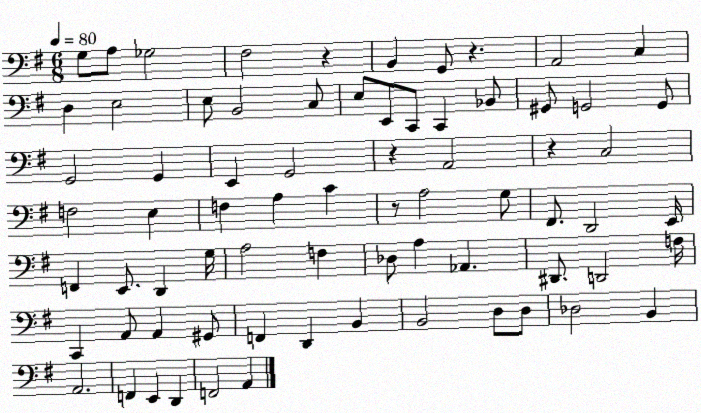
X:1
T:
M:6/8
L:1/8
Q:1/4=80
K:G clef=bass
G, A, _G,4 | F,4 z2 | B,,2 G,, z3 | A,,4 C,2 |
D,2 E,4 | E, B,,4 C, | E, E,, C,, C,,2 _B,, | ^G,, =G,,4 =G,, |
G,,4 G,,2 | E,,2 G,,4 | z2 A,,4 | z2 C,4 |
=F,4 E,2 | =F,2 A,2 C2 | z A,4 G, | F,,3/2 D,,4 E,,/2 |
=F,,2 E,,3/2 D,,2 G,/2 | A,4 =F,2 | _D, A,2 _A,,3 | ^D,,3/2 =D,,4 =F,/2 |
C,,2 A,, A,,2 ^G,, | =F,,2 D,,2 B,,2 | B,,4 D, D, | _D,4 B,,2 |
A,,6 | =F,,2 E,,2 D,,2 | =F,,4 A,,2 |]